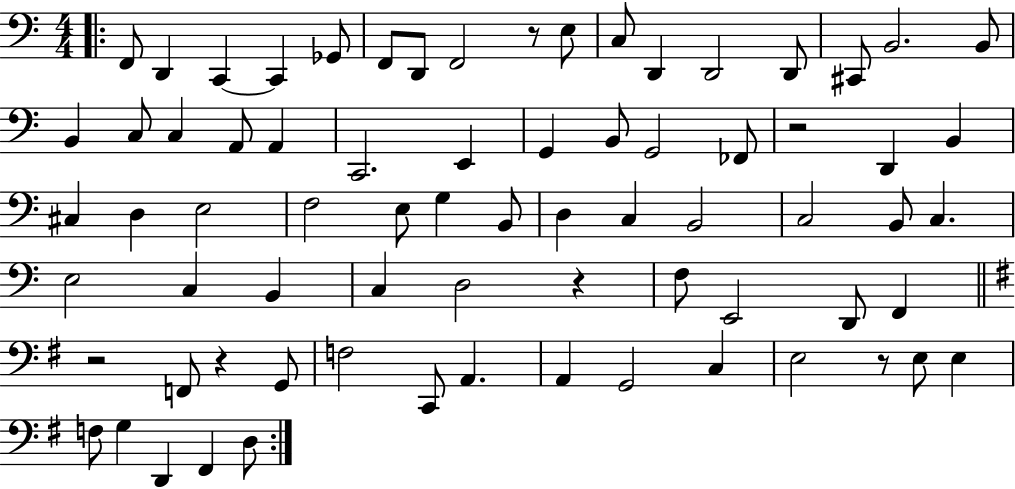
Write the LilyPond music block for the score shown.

{
  \clef bass
  \numericTimeSignature
  \time 4/4
  \key c \major
  \repeat volta 2 { \bar ".|:" f,8 d,4 c,4~ c,4 ges,8 | f,8 d,8 f,2 r8 e8 | c8 d,4 d,2 d,8 | cis,8 b,2. b,8 | \break b,4 c8 c4 a,8 a,4 | c,2. e,4 | g,4 b,8 g,2 fes,8 | r2 d,4 b,4 | \break cis4 d4 e2 | f2 e8 g4 b,8 | d4 c4 b,2 | c2 b,8 c4. | \break e2 c4 b,4 | c4 d2 r4 | f8 e,2 d,8 f,4 | \bar "||" \break \key e \minor r2 f,8 r4 g,8 | f2 c,8 a,4. | a,4 g,2 c4 | e2 r8 e8 e4 | \break f8 g4 d,4 fis,4 d8 | }
}